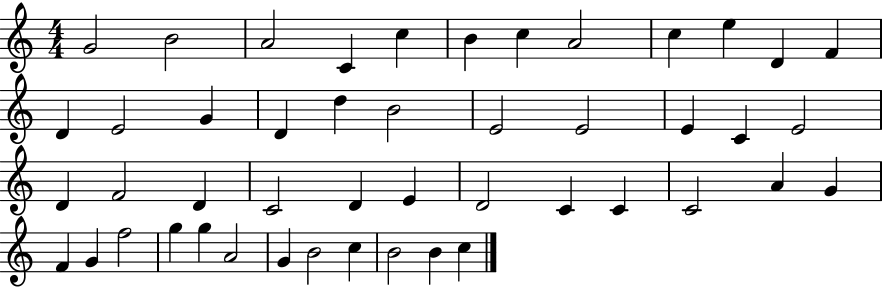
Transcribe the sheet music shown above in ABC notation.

X:1
T:
M:4/4
L:1/8
K:C
G4 B4 | A4 C2 c2 | B2 c2 A4 | c2 e2 D2 F2 |
D2 E4 G2 | D2 d2 B4 | E4 E4 | E2 C2 E4 |
D2 F4 D2 | C4 D2 E2 | D4 C2 C2 | C4 A2 G2 |
F2 G2 f4 | g2 g2 A4 | G2 B4 c2 | B4 B2 c2 |]